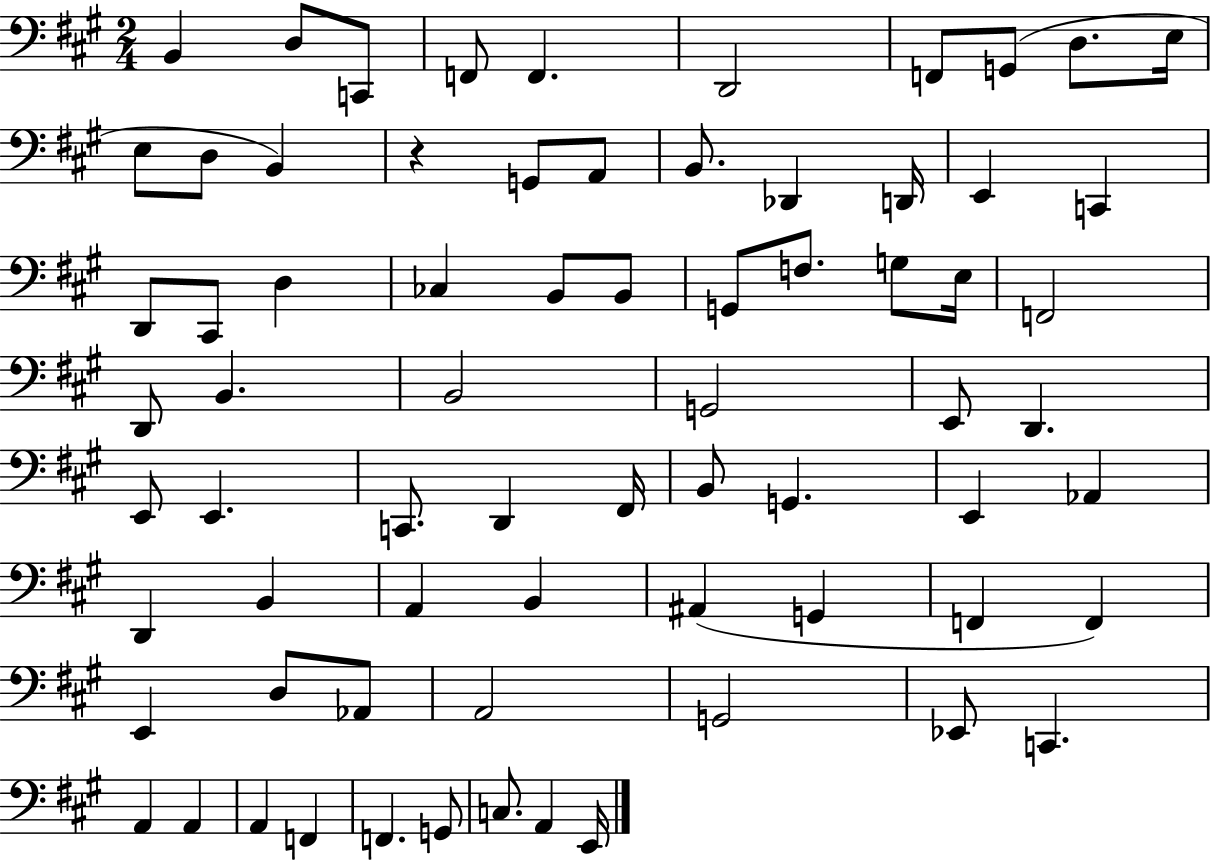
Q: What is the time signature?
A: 2/4